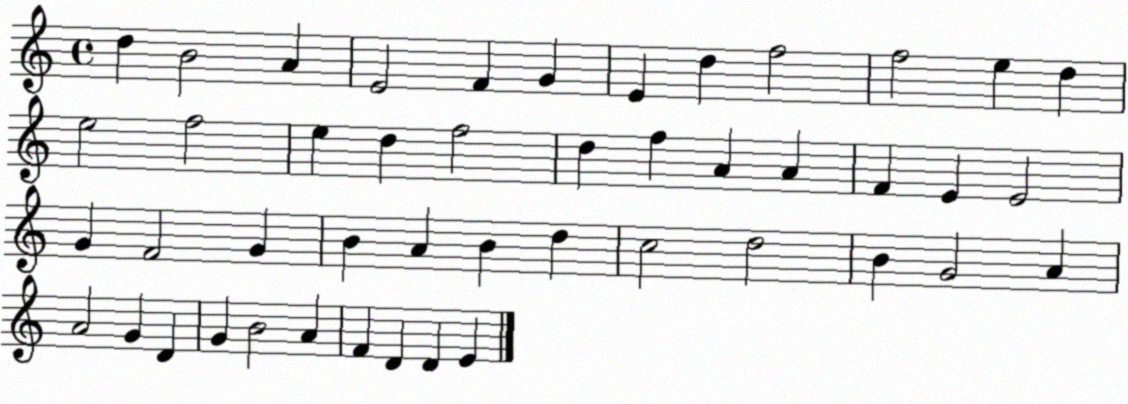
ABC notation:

X:1
T:
M:C
L:1/8
K:C
d2 B4 A2 | E4 F2 G2 | E2 d2 f4 | f4 e2 d2 |
e4 f4 | e2 d2 f4 | d2 f2 A2 A2 | F2 E2 E4 |
G2 F4 G2 | B2 A2 B2 d2 | c4 d4 | B2 G4 A2 |
A4 G2 D2 | G2 B4 A2 | F2 D2 D2 E2 |]